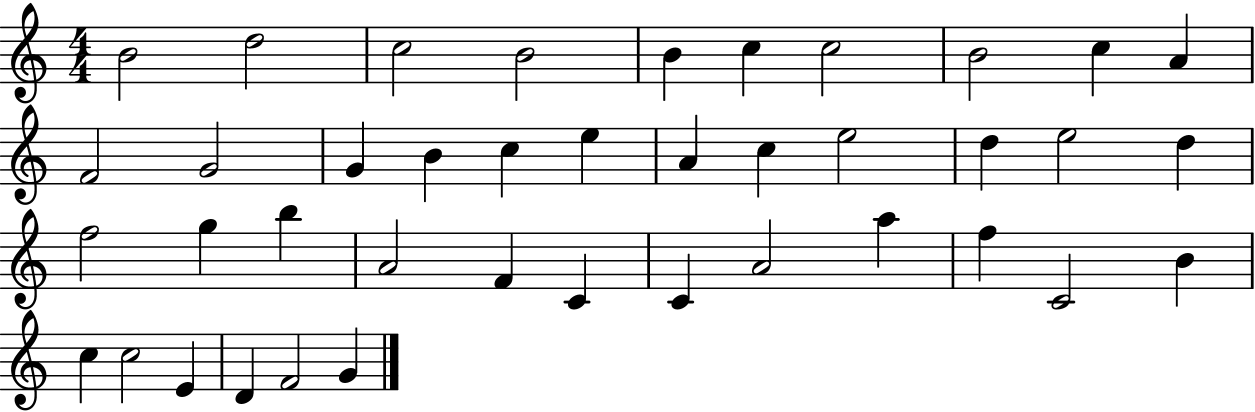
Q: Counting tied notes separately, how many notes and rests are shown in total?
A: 40